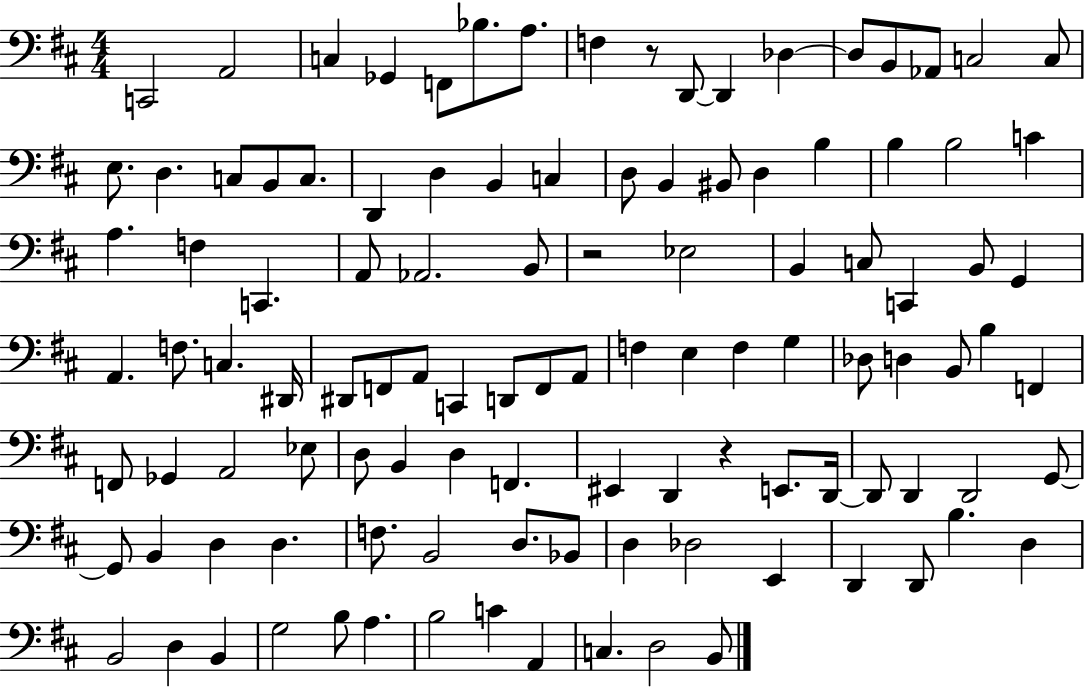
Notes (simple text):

C2/h A2/h C3/q Gb2/q F2/e Bb3/e. A3/e. F3/q R/e D2/e D2/q Db3/q Db3/e B2/e Ab2/e C3/h C3/e E3/e. D3/q. C3/e B2/e C3/e. D2/q D3/q B2/q C3/q D3/e B2/q B#2/e D3/q B3/q B3/q B3/h C4/q A3/q. F3/q C2/q. A2/e Ab2/h. B2/e R/h Eb3/h B2/q C3/e C2/q B2/e G2/q A2/q. F3/e. C3/q. D#2/s D#2/e F2/e A2/e C2/q D2/e F2/e A2/e F3/q E3/q F3/q G3/q Db3/e D3/q B2/e B3/q F2/q F2/e Gb2/q A2/h Eb3/e D3/e B2/q D3/q F2/q. E#2/q D2/q R/q E2/e. D2/s D2/e D2/q D2/h G2/e G2/e B2/q D3/q D3/q. F3/e. B2/h D3/e. Bb2/e D3/q Db3/h E2/q D2/q D2/e B3/q. D3/q B2/h D3/q B2/q G3/h B3/e A3/q. B3/h C4/q A2/q C3/q. D3/h B2/e